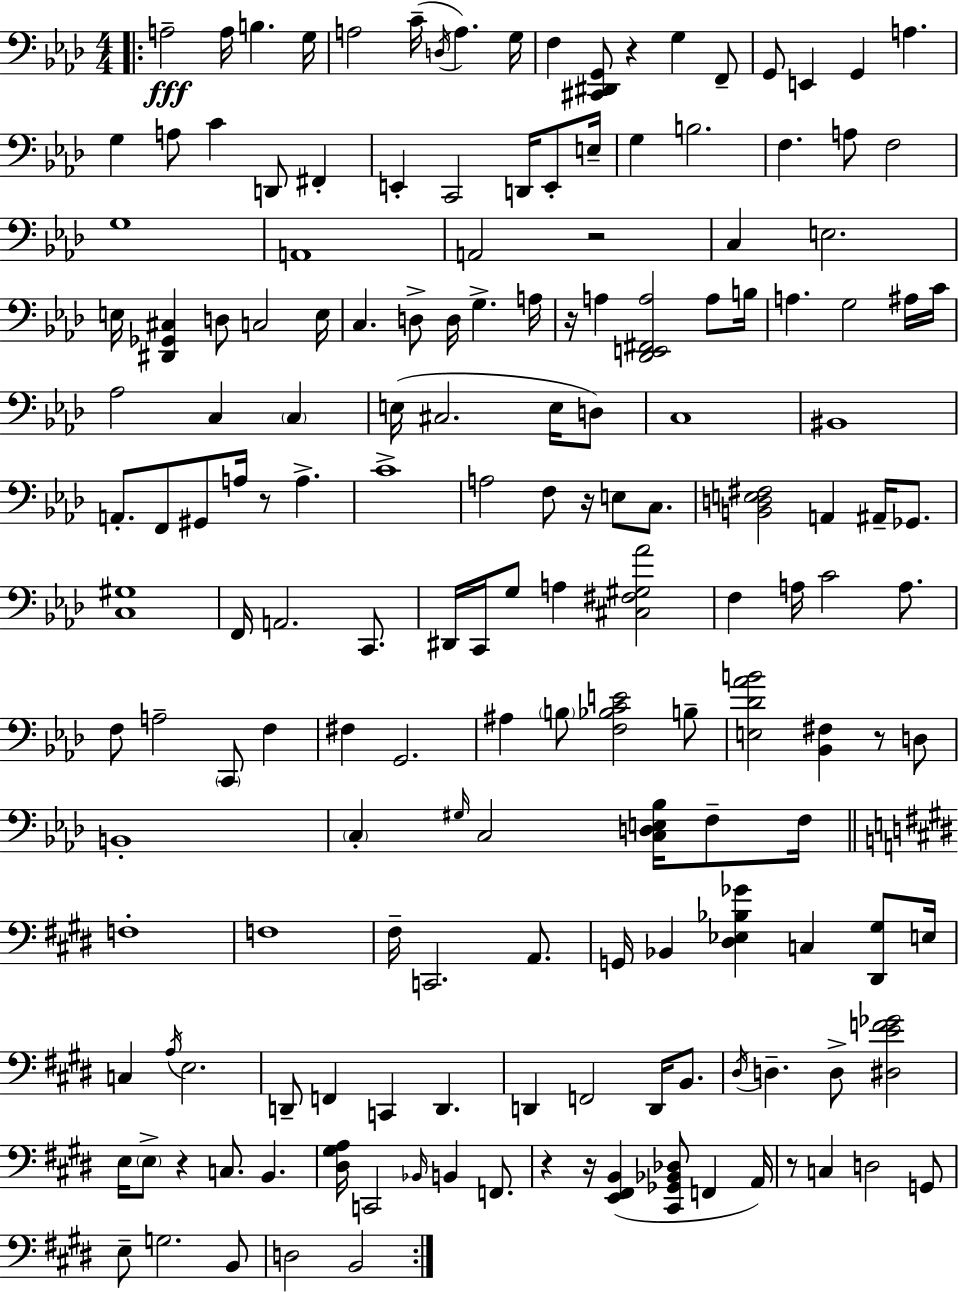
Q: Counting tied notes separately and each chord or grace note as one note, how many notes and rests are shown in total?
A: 168